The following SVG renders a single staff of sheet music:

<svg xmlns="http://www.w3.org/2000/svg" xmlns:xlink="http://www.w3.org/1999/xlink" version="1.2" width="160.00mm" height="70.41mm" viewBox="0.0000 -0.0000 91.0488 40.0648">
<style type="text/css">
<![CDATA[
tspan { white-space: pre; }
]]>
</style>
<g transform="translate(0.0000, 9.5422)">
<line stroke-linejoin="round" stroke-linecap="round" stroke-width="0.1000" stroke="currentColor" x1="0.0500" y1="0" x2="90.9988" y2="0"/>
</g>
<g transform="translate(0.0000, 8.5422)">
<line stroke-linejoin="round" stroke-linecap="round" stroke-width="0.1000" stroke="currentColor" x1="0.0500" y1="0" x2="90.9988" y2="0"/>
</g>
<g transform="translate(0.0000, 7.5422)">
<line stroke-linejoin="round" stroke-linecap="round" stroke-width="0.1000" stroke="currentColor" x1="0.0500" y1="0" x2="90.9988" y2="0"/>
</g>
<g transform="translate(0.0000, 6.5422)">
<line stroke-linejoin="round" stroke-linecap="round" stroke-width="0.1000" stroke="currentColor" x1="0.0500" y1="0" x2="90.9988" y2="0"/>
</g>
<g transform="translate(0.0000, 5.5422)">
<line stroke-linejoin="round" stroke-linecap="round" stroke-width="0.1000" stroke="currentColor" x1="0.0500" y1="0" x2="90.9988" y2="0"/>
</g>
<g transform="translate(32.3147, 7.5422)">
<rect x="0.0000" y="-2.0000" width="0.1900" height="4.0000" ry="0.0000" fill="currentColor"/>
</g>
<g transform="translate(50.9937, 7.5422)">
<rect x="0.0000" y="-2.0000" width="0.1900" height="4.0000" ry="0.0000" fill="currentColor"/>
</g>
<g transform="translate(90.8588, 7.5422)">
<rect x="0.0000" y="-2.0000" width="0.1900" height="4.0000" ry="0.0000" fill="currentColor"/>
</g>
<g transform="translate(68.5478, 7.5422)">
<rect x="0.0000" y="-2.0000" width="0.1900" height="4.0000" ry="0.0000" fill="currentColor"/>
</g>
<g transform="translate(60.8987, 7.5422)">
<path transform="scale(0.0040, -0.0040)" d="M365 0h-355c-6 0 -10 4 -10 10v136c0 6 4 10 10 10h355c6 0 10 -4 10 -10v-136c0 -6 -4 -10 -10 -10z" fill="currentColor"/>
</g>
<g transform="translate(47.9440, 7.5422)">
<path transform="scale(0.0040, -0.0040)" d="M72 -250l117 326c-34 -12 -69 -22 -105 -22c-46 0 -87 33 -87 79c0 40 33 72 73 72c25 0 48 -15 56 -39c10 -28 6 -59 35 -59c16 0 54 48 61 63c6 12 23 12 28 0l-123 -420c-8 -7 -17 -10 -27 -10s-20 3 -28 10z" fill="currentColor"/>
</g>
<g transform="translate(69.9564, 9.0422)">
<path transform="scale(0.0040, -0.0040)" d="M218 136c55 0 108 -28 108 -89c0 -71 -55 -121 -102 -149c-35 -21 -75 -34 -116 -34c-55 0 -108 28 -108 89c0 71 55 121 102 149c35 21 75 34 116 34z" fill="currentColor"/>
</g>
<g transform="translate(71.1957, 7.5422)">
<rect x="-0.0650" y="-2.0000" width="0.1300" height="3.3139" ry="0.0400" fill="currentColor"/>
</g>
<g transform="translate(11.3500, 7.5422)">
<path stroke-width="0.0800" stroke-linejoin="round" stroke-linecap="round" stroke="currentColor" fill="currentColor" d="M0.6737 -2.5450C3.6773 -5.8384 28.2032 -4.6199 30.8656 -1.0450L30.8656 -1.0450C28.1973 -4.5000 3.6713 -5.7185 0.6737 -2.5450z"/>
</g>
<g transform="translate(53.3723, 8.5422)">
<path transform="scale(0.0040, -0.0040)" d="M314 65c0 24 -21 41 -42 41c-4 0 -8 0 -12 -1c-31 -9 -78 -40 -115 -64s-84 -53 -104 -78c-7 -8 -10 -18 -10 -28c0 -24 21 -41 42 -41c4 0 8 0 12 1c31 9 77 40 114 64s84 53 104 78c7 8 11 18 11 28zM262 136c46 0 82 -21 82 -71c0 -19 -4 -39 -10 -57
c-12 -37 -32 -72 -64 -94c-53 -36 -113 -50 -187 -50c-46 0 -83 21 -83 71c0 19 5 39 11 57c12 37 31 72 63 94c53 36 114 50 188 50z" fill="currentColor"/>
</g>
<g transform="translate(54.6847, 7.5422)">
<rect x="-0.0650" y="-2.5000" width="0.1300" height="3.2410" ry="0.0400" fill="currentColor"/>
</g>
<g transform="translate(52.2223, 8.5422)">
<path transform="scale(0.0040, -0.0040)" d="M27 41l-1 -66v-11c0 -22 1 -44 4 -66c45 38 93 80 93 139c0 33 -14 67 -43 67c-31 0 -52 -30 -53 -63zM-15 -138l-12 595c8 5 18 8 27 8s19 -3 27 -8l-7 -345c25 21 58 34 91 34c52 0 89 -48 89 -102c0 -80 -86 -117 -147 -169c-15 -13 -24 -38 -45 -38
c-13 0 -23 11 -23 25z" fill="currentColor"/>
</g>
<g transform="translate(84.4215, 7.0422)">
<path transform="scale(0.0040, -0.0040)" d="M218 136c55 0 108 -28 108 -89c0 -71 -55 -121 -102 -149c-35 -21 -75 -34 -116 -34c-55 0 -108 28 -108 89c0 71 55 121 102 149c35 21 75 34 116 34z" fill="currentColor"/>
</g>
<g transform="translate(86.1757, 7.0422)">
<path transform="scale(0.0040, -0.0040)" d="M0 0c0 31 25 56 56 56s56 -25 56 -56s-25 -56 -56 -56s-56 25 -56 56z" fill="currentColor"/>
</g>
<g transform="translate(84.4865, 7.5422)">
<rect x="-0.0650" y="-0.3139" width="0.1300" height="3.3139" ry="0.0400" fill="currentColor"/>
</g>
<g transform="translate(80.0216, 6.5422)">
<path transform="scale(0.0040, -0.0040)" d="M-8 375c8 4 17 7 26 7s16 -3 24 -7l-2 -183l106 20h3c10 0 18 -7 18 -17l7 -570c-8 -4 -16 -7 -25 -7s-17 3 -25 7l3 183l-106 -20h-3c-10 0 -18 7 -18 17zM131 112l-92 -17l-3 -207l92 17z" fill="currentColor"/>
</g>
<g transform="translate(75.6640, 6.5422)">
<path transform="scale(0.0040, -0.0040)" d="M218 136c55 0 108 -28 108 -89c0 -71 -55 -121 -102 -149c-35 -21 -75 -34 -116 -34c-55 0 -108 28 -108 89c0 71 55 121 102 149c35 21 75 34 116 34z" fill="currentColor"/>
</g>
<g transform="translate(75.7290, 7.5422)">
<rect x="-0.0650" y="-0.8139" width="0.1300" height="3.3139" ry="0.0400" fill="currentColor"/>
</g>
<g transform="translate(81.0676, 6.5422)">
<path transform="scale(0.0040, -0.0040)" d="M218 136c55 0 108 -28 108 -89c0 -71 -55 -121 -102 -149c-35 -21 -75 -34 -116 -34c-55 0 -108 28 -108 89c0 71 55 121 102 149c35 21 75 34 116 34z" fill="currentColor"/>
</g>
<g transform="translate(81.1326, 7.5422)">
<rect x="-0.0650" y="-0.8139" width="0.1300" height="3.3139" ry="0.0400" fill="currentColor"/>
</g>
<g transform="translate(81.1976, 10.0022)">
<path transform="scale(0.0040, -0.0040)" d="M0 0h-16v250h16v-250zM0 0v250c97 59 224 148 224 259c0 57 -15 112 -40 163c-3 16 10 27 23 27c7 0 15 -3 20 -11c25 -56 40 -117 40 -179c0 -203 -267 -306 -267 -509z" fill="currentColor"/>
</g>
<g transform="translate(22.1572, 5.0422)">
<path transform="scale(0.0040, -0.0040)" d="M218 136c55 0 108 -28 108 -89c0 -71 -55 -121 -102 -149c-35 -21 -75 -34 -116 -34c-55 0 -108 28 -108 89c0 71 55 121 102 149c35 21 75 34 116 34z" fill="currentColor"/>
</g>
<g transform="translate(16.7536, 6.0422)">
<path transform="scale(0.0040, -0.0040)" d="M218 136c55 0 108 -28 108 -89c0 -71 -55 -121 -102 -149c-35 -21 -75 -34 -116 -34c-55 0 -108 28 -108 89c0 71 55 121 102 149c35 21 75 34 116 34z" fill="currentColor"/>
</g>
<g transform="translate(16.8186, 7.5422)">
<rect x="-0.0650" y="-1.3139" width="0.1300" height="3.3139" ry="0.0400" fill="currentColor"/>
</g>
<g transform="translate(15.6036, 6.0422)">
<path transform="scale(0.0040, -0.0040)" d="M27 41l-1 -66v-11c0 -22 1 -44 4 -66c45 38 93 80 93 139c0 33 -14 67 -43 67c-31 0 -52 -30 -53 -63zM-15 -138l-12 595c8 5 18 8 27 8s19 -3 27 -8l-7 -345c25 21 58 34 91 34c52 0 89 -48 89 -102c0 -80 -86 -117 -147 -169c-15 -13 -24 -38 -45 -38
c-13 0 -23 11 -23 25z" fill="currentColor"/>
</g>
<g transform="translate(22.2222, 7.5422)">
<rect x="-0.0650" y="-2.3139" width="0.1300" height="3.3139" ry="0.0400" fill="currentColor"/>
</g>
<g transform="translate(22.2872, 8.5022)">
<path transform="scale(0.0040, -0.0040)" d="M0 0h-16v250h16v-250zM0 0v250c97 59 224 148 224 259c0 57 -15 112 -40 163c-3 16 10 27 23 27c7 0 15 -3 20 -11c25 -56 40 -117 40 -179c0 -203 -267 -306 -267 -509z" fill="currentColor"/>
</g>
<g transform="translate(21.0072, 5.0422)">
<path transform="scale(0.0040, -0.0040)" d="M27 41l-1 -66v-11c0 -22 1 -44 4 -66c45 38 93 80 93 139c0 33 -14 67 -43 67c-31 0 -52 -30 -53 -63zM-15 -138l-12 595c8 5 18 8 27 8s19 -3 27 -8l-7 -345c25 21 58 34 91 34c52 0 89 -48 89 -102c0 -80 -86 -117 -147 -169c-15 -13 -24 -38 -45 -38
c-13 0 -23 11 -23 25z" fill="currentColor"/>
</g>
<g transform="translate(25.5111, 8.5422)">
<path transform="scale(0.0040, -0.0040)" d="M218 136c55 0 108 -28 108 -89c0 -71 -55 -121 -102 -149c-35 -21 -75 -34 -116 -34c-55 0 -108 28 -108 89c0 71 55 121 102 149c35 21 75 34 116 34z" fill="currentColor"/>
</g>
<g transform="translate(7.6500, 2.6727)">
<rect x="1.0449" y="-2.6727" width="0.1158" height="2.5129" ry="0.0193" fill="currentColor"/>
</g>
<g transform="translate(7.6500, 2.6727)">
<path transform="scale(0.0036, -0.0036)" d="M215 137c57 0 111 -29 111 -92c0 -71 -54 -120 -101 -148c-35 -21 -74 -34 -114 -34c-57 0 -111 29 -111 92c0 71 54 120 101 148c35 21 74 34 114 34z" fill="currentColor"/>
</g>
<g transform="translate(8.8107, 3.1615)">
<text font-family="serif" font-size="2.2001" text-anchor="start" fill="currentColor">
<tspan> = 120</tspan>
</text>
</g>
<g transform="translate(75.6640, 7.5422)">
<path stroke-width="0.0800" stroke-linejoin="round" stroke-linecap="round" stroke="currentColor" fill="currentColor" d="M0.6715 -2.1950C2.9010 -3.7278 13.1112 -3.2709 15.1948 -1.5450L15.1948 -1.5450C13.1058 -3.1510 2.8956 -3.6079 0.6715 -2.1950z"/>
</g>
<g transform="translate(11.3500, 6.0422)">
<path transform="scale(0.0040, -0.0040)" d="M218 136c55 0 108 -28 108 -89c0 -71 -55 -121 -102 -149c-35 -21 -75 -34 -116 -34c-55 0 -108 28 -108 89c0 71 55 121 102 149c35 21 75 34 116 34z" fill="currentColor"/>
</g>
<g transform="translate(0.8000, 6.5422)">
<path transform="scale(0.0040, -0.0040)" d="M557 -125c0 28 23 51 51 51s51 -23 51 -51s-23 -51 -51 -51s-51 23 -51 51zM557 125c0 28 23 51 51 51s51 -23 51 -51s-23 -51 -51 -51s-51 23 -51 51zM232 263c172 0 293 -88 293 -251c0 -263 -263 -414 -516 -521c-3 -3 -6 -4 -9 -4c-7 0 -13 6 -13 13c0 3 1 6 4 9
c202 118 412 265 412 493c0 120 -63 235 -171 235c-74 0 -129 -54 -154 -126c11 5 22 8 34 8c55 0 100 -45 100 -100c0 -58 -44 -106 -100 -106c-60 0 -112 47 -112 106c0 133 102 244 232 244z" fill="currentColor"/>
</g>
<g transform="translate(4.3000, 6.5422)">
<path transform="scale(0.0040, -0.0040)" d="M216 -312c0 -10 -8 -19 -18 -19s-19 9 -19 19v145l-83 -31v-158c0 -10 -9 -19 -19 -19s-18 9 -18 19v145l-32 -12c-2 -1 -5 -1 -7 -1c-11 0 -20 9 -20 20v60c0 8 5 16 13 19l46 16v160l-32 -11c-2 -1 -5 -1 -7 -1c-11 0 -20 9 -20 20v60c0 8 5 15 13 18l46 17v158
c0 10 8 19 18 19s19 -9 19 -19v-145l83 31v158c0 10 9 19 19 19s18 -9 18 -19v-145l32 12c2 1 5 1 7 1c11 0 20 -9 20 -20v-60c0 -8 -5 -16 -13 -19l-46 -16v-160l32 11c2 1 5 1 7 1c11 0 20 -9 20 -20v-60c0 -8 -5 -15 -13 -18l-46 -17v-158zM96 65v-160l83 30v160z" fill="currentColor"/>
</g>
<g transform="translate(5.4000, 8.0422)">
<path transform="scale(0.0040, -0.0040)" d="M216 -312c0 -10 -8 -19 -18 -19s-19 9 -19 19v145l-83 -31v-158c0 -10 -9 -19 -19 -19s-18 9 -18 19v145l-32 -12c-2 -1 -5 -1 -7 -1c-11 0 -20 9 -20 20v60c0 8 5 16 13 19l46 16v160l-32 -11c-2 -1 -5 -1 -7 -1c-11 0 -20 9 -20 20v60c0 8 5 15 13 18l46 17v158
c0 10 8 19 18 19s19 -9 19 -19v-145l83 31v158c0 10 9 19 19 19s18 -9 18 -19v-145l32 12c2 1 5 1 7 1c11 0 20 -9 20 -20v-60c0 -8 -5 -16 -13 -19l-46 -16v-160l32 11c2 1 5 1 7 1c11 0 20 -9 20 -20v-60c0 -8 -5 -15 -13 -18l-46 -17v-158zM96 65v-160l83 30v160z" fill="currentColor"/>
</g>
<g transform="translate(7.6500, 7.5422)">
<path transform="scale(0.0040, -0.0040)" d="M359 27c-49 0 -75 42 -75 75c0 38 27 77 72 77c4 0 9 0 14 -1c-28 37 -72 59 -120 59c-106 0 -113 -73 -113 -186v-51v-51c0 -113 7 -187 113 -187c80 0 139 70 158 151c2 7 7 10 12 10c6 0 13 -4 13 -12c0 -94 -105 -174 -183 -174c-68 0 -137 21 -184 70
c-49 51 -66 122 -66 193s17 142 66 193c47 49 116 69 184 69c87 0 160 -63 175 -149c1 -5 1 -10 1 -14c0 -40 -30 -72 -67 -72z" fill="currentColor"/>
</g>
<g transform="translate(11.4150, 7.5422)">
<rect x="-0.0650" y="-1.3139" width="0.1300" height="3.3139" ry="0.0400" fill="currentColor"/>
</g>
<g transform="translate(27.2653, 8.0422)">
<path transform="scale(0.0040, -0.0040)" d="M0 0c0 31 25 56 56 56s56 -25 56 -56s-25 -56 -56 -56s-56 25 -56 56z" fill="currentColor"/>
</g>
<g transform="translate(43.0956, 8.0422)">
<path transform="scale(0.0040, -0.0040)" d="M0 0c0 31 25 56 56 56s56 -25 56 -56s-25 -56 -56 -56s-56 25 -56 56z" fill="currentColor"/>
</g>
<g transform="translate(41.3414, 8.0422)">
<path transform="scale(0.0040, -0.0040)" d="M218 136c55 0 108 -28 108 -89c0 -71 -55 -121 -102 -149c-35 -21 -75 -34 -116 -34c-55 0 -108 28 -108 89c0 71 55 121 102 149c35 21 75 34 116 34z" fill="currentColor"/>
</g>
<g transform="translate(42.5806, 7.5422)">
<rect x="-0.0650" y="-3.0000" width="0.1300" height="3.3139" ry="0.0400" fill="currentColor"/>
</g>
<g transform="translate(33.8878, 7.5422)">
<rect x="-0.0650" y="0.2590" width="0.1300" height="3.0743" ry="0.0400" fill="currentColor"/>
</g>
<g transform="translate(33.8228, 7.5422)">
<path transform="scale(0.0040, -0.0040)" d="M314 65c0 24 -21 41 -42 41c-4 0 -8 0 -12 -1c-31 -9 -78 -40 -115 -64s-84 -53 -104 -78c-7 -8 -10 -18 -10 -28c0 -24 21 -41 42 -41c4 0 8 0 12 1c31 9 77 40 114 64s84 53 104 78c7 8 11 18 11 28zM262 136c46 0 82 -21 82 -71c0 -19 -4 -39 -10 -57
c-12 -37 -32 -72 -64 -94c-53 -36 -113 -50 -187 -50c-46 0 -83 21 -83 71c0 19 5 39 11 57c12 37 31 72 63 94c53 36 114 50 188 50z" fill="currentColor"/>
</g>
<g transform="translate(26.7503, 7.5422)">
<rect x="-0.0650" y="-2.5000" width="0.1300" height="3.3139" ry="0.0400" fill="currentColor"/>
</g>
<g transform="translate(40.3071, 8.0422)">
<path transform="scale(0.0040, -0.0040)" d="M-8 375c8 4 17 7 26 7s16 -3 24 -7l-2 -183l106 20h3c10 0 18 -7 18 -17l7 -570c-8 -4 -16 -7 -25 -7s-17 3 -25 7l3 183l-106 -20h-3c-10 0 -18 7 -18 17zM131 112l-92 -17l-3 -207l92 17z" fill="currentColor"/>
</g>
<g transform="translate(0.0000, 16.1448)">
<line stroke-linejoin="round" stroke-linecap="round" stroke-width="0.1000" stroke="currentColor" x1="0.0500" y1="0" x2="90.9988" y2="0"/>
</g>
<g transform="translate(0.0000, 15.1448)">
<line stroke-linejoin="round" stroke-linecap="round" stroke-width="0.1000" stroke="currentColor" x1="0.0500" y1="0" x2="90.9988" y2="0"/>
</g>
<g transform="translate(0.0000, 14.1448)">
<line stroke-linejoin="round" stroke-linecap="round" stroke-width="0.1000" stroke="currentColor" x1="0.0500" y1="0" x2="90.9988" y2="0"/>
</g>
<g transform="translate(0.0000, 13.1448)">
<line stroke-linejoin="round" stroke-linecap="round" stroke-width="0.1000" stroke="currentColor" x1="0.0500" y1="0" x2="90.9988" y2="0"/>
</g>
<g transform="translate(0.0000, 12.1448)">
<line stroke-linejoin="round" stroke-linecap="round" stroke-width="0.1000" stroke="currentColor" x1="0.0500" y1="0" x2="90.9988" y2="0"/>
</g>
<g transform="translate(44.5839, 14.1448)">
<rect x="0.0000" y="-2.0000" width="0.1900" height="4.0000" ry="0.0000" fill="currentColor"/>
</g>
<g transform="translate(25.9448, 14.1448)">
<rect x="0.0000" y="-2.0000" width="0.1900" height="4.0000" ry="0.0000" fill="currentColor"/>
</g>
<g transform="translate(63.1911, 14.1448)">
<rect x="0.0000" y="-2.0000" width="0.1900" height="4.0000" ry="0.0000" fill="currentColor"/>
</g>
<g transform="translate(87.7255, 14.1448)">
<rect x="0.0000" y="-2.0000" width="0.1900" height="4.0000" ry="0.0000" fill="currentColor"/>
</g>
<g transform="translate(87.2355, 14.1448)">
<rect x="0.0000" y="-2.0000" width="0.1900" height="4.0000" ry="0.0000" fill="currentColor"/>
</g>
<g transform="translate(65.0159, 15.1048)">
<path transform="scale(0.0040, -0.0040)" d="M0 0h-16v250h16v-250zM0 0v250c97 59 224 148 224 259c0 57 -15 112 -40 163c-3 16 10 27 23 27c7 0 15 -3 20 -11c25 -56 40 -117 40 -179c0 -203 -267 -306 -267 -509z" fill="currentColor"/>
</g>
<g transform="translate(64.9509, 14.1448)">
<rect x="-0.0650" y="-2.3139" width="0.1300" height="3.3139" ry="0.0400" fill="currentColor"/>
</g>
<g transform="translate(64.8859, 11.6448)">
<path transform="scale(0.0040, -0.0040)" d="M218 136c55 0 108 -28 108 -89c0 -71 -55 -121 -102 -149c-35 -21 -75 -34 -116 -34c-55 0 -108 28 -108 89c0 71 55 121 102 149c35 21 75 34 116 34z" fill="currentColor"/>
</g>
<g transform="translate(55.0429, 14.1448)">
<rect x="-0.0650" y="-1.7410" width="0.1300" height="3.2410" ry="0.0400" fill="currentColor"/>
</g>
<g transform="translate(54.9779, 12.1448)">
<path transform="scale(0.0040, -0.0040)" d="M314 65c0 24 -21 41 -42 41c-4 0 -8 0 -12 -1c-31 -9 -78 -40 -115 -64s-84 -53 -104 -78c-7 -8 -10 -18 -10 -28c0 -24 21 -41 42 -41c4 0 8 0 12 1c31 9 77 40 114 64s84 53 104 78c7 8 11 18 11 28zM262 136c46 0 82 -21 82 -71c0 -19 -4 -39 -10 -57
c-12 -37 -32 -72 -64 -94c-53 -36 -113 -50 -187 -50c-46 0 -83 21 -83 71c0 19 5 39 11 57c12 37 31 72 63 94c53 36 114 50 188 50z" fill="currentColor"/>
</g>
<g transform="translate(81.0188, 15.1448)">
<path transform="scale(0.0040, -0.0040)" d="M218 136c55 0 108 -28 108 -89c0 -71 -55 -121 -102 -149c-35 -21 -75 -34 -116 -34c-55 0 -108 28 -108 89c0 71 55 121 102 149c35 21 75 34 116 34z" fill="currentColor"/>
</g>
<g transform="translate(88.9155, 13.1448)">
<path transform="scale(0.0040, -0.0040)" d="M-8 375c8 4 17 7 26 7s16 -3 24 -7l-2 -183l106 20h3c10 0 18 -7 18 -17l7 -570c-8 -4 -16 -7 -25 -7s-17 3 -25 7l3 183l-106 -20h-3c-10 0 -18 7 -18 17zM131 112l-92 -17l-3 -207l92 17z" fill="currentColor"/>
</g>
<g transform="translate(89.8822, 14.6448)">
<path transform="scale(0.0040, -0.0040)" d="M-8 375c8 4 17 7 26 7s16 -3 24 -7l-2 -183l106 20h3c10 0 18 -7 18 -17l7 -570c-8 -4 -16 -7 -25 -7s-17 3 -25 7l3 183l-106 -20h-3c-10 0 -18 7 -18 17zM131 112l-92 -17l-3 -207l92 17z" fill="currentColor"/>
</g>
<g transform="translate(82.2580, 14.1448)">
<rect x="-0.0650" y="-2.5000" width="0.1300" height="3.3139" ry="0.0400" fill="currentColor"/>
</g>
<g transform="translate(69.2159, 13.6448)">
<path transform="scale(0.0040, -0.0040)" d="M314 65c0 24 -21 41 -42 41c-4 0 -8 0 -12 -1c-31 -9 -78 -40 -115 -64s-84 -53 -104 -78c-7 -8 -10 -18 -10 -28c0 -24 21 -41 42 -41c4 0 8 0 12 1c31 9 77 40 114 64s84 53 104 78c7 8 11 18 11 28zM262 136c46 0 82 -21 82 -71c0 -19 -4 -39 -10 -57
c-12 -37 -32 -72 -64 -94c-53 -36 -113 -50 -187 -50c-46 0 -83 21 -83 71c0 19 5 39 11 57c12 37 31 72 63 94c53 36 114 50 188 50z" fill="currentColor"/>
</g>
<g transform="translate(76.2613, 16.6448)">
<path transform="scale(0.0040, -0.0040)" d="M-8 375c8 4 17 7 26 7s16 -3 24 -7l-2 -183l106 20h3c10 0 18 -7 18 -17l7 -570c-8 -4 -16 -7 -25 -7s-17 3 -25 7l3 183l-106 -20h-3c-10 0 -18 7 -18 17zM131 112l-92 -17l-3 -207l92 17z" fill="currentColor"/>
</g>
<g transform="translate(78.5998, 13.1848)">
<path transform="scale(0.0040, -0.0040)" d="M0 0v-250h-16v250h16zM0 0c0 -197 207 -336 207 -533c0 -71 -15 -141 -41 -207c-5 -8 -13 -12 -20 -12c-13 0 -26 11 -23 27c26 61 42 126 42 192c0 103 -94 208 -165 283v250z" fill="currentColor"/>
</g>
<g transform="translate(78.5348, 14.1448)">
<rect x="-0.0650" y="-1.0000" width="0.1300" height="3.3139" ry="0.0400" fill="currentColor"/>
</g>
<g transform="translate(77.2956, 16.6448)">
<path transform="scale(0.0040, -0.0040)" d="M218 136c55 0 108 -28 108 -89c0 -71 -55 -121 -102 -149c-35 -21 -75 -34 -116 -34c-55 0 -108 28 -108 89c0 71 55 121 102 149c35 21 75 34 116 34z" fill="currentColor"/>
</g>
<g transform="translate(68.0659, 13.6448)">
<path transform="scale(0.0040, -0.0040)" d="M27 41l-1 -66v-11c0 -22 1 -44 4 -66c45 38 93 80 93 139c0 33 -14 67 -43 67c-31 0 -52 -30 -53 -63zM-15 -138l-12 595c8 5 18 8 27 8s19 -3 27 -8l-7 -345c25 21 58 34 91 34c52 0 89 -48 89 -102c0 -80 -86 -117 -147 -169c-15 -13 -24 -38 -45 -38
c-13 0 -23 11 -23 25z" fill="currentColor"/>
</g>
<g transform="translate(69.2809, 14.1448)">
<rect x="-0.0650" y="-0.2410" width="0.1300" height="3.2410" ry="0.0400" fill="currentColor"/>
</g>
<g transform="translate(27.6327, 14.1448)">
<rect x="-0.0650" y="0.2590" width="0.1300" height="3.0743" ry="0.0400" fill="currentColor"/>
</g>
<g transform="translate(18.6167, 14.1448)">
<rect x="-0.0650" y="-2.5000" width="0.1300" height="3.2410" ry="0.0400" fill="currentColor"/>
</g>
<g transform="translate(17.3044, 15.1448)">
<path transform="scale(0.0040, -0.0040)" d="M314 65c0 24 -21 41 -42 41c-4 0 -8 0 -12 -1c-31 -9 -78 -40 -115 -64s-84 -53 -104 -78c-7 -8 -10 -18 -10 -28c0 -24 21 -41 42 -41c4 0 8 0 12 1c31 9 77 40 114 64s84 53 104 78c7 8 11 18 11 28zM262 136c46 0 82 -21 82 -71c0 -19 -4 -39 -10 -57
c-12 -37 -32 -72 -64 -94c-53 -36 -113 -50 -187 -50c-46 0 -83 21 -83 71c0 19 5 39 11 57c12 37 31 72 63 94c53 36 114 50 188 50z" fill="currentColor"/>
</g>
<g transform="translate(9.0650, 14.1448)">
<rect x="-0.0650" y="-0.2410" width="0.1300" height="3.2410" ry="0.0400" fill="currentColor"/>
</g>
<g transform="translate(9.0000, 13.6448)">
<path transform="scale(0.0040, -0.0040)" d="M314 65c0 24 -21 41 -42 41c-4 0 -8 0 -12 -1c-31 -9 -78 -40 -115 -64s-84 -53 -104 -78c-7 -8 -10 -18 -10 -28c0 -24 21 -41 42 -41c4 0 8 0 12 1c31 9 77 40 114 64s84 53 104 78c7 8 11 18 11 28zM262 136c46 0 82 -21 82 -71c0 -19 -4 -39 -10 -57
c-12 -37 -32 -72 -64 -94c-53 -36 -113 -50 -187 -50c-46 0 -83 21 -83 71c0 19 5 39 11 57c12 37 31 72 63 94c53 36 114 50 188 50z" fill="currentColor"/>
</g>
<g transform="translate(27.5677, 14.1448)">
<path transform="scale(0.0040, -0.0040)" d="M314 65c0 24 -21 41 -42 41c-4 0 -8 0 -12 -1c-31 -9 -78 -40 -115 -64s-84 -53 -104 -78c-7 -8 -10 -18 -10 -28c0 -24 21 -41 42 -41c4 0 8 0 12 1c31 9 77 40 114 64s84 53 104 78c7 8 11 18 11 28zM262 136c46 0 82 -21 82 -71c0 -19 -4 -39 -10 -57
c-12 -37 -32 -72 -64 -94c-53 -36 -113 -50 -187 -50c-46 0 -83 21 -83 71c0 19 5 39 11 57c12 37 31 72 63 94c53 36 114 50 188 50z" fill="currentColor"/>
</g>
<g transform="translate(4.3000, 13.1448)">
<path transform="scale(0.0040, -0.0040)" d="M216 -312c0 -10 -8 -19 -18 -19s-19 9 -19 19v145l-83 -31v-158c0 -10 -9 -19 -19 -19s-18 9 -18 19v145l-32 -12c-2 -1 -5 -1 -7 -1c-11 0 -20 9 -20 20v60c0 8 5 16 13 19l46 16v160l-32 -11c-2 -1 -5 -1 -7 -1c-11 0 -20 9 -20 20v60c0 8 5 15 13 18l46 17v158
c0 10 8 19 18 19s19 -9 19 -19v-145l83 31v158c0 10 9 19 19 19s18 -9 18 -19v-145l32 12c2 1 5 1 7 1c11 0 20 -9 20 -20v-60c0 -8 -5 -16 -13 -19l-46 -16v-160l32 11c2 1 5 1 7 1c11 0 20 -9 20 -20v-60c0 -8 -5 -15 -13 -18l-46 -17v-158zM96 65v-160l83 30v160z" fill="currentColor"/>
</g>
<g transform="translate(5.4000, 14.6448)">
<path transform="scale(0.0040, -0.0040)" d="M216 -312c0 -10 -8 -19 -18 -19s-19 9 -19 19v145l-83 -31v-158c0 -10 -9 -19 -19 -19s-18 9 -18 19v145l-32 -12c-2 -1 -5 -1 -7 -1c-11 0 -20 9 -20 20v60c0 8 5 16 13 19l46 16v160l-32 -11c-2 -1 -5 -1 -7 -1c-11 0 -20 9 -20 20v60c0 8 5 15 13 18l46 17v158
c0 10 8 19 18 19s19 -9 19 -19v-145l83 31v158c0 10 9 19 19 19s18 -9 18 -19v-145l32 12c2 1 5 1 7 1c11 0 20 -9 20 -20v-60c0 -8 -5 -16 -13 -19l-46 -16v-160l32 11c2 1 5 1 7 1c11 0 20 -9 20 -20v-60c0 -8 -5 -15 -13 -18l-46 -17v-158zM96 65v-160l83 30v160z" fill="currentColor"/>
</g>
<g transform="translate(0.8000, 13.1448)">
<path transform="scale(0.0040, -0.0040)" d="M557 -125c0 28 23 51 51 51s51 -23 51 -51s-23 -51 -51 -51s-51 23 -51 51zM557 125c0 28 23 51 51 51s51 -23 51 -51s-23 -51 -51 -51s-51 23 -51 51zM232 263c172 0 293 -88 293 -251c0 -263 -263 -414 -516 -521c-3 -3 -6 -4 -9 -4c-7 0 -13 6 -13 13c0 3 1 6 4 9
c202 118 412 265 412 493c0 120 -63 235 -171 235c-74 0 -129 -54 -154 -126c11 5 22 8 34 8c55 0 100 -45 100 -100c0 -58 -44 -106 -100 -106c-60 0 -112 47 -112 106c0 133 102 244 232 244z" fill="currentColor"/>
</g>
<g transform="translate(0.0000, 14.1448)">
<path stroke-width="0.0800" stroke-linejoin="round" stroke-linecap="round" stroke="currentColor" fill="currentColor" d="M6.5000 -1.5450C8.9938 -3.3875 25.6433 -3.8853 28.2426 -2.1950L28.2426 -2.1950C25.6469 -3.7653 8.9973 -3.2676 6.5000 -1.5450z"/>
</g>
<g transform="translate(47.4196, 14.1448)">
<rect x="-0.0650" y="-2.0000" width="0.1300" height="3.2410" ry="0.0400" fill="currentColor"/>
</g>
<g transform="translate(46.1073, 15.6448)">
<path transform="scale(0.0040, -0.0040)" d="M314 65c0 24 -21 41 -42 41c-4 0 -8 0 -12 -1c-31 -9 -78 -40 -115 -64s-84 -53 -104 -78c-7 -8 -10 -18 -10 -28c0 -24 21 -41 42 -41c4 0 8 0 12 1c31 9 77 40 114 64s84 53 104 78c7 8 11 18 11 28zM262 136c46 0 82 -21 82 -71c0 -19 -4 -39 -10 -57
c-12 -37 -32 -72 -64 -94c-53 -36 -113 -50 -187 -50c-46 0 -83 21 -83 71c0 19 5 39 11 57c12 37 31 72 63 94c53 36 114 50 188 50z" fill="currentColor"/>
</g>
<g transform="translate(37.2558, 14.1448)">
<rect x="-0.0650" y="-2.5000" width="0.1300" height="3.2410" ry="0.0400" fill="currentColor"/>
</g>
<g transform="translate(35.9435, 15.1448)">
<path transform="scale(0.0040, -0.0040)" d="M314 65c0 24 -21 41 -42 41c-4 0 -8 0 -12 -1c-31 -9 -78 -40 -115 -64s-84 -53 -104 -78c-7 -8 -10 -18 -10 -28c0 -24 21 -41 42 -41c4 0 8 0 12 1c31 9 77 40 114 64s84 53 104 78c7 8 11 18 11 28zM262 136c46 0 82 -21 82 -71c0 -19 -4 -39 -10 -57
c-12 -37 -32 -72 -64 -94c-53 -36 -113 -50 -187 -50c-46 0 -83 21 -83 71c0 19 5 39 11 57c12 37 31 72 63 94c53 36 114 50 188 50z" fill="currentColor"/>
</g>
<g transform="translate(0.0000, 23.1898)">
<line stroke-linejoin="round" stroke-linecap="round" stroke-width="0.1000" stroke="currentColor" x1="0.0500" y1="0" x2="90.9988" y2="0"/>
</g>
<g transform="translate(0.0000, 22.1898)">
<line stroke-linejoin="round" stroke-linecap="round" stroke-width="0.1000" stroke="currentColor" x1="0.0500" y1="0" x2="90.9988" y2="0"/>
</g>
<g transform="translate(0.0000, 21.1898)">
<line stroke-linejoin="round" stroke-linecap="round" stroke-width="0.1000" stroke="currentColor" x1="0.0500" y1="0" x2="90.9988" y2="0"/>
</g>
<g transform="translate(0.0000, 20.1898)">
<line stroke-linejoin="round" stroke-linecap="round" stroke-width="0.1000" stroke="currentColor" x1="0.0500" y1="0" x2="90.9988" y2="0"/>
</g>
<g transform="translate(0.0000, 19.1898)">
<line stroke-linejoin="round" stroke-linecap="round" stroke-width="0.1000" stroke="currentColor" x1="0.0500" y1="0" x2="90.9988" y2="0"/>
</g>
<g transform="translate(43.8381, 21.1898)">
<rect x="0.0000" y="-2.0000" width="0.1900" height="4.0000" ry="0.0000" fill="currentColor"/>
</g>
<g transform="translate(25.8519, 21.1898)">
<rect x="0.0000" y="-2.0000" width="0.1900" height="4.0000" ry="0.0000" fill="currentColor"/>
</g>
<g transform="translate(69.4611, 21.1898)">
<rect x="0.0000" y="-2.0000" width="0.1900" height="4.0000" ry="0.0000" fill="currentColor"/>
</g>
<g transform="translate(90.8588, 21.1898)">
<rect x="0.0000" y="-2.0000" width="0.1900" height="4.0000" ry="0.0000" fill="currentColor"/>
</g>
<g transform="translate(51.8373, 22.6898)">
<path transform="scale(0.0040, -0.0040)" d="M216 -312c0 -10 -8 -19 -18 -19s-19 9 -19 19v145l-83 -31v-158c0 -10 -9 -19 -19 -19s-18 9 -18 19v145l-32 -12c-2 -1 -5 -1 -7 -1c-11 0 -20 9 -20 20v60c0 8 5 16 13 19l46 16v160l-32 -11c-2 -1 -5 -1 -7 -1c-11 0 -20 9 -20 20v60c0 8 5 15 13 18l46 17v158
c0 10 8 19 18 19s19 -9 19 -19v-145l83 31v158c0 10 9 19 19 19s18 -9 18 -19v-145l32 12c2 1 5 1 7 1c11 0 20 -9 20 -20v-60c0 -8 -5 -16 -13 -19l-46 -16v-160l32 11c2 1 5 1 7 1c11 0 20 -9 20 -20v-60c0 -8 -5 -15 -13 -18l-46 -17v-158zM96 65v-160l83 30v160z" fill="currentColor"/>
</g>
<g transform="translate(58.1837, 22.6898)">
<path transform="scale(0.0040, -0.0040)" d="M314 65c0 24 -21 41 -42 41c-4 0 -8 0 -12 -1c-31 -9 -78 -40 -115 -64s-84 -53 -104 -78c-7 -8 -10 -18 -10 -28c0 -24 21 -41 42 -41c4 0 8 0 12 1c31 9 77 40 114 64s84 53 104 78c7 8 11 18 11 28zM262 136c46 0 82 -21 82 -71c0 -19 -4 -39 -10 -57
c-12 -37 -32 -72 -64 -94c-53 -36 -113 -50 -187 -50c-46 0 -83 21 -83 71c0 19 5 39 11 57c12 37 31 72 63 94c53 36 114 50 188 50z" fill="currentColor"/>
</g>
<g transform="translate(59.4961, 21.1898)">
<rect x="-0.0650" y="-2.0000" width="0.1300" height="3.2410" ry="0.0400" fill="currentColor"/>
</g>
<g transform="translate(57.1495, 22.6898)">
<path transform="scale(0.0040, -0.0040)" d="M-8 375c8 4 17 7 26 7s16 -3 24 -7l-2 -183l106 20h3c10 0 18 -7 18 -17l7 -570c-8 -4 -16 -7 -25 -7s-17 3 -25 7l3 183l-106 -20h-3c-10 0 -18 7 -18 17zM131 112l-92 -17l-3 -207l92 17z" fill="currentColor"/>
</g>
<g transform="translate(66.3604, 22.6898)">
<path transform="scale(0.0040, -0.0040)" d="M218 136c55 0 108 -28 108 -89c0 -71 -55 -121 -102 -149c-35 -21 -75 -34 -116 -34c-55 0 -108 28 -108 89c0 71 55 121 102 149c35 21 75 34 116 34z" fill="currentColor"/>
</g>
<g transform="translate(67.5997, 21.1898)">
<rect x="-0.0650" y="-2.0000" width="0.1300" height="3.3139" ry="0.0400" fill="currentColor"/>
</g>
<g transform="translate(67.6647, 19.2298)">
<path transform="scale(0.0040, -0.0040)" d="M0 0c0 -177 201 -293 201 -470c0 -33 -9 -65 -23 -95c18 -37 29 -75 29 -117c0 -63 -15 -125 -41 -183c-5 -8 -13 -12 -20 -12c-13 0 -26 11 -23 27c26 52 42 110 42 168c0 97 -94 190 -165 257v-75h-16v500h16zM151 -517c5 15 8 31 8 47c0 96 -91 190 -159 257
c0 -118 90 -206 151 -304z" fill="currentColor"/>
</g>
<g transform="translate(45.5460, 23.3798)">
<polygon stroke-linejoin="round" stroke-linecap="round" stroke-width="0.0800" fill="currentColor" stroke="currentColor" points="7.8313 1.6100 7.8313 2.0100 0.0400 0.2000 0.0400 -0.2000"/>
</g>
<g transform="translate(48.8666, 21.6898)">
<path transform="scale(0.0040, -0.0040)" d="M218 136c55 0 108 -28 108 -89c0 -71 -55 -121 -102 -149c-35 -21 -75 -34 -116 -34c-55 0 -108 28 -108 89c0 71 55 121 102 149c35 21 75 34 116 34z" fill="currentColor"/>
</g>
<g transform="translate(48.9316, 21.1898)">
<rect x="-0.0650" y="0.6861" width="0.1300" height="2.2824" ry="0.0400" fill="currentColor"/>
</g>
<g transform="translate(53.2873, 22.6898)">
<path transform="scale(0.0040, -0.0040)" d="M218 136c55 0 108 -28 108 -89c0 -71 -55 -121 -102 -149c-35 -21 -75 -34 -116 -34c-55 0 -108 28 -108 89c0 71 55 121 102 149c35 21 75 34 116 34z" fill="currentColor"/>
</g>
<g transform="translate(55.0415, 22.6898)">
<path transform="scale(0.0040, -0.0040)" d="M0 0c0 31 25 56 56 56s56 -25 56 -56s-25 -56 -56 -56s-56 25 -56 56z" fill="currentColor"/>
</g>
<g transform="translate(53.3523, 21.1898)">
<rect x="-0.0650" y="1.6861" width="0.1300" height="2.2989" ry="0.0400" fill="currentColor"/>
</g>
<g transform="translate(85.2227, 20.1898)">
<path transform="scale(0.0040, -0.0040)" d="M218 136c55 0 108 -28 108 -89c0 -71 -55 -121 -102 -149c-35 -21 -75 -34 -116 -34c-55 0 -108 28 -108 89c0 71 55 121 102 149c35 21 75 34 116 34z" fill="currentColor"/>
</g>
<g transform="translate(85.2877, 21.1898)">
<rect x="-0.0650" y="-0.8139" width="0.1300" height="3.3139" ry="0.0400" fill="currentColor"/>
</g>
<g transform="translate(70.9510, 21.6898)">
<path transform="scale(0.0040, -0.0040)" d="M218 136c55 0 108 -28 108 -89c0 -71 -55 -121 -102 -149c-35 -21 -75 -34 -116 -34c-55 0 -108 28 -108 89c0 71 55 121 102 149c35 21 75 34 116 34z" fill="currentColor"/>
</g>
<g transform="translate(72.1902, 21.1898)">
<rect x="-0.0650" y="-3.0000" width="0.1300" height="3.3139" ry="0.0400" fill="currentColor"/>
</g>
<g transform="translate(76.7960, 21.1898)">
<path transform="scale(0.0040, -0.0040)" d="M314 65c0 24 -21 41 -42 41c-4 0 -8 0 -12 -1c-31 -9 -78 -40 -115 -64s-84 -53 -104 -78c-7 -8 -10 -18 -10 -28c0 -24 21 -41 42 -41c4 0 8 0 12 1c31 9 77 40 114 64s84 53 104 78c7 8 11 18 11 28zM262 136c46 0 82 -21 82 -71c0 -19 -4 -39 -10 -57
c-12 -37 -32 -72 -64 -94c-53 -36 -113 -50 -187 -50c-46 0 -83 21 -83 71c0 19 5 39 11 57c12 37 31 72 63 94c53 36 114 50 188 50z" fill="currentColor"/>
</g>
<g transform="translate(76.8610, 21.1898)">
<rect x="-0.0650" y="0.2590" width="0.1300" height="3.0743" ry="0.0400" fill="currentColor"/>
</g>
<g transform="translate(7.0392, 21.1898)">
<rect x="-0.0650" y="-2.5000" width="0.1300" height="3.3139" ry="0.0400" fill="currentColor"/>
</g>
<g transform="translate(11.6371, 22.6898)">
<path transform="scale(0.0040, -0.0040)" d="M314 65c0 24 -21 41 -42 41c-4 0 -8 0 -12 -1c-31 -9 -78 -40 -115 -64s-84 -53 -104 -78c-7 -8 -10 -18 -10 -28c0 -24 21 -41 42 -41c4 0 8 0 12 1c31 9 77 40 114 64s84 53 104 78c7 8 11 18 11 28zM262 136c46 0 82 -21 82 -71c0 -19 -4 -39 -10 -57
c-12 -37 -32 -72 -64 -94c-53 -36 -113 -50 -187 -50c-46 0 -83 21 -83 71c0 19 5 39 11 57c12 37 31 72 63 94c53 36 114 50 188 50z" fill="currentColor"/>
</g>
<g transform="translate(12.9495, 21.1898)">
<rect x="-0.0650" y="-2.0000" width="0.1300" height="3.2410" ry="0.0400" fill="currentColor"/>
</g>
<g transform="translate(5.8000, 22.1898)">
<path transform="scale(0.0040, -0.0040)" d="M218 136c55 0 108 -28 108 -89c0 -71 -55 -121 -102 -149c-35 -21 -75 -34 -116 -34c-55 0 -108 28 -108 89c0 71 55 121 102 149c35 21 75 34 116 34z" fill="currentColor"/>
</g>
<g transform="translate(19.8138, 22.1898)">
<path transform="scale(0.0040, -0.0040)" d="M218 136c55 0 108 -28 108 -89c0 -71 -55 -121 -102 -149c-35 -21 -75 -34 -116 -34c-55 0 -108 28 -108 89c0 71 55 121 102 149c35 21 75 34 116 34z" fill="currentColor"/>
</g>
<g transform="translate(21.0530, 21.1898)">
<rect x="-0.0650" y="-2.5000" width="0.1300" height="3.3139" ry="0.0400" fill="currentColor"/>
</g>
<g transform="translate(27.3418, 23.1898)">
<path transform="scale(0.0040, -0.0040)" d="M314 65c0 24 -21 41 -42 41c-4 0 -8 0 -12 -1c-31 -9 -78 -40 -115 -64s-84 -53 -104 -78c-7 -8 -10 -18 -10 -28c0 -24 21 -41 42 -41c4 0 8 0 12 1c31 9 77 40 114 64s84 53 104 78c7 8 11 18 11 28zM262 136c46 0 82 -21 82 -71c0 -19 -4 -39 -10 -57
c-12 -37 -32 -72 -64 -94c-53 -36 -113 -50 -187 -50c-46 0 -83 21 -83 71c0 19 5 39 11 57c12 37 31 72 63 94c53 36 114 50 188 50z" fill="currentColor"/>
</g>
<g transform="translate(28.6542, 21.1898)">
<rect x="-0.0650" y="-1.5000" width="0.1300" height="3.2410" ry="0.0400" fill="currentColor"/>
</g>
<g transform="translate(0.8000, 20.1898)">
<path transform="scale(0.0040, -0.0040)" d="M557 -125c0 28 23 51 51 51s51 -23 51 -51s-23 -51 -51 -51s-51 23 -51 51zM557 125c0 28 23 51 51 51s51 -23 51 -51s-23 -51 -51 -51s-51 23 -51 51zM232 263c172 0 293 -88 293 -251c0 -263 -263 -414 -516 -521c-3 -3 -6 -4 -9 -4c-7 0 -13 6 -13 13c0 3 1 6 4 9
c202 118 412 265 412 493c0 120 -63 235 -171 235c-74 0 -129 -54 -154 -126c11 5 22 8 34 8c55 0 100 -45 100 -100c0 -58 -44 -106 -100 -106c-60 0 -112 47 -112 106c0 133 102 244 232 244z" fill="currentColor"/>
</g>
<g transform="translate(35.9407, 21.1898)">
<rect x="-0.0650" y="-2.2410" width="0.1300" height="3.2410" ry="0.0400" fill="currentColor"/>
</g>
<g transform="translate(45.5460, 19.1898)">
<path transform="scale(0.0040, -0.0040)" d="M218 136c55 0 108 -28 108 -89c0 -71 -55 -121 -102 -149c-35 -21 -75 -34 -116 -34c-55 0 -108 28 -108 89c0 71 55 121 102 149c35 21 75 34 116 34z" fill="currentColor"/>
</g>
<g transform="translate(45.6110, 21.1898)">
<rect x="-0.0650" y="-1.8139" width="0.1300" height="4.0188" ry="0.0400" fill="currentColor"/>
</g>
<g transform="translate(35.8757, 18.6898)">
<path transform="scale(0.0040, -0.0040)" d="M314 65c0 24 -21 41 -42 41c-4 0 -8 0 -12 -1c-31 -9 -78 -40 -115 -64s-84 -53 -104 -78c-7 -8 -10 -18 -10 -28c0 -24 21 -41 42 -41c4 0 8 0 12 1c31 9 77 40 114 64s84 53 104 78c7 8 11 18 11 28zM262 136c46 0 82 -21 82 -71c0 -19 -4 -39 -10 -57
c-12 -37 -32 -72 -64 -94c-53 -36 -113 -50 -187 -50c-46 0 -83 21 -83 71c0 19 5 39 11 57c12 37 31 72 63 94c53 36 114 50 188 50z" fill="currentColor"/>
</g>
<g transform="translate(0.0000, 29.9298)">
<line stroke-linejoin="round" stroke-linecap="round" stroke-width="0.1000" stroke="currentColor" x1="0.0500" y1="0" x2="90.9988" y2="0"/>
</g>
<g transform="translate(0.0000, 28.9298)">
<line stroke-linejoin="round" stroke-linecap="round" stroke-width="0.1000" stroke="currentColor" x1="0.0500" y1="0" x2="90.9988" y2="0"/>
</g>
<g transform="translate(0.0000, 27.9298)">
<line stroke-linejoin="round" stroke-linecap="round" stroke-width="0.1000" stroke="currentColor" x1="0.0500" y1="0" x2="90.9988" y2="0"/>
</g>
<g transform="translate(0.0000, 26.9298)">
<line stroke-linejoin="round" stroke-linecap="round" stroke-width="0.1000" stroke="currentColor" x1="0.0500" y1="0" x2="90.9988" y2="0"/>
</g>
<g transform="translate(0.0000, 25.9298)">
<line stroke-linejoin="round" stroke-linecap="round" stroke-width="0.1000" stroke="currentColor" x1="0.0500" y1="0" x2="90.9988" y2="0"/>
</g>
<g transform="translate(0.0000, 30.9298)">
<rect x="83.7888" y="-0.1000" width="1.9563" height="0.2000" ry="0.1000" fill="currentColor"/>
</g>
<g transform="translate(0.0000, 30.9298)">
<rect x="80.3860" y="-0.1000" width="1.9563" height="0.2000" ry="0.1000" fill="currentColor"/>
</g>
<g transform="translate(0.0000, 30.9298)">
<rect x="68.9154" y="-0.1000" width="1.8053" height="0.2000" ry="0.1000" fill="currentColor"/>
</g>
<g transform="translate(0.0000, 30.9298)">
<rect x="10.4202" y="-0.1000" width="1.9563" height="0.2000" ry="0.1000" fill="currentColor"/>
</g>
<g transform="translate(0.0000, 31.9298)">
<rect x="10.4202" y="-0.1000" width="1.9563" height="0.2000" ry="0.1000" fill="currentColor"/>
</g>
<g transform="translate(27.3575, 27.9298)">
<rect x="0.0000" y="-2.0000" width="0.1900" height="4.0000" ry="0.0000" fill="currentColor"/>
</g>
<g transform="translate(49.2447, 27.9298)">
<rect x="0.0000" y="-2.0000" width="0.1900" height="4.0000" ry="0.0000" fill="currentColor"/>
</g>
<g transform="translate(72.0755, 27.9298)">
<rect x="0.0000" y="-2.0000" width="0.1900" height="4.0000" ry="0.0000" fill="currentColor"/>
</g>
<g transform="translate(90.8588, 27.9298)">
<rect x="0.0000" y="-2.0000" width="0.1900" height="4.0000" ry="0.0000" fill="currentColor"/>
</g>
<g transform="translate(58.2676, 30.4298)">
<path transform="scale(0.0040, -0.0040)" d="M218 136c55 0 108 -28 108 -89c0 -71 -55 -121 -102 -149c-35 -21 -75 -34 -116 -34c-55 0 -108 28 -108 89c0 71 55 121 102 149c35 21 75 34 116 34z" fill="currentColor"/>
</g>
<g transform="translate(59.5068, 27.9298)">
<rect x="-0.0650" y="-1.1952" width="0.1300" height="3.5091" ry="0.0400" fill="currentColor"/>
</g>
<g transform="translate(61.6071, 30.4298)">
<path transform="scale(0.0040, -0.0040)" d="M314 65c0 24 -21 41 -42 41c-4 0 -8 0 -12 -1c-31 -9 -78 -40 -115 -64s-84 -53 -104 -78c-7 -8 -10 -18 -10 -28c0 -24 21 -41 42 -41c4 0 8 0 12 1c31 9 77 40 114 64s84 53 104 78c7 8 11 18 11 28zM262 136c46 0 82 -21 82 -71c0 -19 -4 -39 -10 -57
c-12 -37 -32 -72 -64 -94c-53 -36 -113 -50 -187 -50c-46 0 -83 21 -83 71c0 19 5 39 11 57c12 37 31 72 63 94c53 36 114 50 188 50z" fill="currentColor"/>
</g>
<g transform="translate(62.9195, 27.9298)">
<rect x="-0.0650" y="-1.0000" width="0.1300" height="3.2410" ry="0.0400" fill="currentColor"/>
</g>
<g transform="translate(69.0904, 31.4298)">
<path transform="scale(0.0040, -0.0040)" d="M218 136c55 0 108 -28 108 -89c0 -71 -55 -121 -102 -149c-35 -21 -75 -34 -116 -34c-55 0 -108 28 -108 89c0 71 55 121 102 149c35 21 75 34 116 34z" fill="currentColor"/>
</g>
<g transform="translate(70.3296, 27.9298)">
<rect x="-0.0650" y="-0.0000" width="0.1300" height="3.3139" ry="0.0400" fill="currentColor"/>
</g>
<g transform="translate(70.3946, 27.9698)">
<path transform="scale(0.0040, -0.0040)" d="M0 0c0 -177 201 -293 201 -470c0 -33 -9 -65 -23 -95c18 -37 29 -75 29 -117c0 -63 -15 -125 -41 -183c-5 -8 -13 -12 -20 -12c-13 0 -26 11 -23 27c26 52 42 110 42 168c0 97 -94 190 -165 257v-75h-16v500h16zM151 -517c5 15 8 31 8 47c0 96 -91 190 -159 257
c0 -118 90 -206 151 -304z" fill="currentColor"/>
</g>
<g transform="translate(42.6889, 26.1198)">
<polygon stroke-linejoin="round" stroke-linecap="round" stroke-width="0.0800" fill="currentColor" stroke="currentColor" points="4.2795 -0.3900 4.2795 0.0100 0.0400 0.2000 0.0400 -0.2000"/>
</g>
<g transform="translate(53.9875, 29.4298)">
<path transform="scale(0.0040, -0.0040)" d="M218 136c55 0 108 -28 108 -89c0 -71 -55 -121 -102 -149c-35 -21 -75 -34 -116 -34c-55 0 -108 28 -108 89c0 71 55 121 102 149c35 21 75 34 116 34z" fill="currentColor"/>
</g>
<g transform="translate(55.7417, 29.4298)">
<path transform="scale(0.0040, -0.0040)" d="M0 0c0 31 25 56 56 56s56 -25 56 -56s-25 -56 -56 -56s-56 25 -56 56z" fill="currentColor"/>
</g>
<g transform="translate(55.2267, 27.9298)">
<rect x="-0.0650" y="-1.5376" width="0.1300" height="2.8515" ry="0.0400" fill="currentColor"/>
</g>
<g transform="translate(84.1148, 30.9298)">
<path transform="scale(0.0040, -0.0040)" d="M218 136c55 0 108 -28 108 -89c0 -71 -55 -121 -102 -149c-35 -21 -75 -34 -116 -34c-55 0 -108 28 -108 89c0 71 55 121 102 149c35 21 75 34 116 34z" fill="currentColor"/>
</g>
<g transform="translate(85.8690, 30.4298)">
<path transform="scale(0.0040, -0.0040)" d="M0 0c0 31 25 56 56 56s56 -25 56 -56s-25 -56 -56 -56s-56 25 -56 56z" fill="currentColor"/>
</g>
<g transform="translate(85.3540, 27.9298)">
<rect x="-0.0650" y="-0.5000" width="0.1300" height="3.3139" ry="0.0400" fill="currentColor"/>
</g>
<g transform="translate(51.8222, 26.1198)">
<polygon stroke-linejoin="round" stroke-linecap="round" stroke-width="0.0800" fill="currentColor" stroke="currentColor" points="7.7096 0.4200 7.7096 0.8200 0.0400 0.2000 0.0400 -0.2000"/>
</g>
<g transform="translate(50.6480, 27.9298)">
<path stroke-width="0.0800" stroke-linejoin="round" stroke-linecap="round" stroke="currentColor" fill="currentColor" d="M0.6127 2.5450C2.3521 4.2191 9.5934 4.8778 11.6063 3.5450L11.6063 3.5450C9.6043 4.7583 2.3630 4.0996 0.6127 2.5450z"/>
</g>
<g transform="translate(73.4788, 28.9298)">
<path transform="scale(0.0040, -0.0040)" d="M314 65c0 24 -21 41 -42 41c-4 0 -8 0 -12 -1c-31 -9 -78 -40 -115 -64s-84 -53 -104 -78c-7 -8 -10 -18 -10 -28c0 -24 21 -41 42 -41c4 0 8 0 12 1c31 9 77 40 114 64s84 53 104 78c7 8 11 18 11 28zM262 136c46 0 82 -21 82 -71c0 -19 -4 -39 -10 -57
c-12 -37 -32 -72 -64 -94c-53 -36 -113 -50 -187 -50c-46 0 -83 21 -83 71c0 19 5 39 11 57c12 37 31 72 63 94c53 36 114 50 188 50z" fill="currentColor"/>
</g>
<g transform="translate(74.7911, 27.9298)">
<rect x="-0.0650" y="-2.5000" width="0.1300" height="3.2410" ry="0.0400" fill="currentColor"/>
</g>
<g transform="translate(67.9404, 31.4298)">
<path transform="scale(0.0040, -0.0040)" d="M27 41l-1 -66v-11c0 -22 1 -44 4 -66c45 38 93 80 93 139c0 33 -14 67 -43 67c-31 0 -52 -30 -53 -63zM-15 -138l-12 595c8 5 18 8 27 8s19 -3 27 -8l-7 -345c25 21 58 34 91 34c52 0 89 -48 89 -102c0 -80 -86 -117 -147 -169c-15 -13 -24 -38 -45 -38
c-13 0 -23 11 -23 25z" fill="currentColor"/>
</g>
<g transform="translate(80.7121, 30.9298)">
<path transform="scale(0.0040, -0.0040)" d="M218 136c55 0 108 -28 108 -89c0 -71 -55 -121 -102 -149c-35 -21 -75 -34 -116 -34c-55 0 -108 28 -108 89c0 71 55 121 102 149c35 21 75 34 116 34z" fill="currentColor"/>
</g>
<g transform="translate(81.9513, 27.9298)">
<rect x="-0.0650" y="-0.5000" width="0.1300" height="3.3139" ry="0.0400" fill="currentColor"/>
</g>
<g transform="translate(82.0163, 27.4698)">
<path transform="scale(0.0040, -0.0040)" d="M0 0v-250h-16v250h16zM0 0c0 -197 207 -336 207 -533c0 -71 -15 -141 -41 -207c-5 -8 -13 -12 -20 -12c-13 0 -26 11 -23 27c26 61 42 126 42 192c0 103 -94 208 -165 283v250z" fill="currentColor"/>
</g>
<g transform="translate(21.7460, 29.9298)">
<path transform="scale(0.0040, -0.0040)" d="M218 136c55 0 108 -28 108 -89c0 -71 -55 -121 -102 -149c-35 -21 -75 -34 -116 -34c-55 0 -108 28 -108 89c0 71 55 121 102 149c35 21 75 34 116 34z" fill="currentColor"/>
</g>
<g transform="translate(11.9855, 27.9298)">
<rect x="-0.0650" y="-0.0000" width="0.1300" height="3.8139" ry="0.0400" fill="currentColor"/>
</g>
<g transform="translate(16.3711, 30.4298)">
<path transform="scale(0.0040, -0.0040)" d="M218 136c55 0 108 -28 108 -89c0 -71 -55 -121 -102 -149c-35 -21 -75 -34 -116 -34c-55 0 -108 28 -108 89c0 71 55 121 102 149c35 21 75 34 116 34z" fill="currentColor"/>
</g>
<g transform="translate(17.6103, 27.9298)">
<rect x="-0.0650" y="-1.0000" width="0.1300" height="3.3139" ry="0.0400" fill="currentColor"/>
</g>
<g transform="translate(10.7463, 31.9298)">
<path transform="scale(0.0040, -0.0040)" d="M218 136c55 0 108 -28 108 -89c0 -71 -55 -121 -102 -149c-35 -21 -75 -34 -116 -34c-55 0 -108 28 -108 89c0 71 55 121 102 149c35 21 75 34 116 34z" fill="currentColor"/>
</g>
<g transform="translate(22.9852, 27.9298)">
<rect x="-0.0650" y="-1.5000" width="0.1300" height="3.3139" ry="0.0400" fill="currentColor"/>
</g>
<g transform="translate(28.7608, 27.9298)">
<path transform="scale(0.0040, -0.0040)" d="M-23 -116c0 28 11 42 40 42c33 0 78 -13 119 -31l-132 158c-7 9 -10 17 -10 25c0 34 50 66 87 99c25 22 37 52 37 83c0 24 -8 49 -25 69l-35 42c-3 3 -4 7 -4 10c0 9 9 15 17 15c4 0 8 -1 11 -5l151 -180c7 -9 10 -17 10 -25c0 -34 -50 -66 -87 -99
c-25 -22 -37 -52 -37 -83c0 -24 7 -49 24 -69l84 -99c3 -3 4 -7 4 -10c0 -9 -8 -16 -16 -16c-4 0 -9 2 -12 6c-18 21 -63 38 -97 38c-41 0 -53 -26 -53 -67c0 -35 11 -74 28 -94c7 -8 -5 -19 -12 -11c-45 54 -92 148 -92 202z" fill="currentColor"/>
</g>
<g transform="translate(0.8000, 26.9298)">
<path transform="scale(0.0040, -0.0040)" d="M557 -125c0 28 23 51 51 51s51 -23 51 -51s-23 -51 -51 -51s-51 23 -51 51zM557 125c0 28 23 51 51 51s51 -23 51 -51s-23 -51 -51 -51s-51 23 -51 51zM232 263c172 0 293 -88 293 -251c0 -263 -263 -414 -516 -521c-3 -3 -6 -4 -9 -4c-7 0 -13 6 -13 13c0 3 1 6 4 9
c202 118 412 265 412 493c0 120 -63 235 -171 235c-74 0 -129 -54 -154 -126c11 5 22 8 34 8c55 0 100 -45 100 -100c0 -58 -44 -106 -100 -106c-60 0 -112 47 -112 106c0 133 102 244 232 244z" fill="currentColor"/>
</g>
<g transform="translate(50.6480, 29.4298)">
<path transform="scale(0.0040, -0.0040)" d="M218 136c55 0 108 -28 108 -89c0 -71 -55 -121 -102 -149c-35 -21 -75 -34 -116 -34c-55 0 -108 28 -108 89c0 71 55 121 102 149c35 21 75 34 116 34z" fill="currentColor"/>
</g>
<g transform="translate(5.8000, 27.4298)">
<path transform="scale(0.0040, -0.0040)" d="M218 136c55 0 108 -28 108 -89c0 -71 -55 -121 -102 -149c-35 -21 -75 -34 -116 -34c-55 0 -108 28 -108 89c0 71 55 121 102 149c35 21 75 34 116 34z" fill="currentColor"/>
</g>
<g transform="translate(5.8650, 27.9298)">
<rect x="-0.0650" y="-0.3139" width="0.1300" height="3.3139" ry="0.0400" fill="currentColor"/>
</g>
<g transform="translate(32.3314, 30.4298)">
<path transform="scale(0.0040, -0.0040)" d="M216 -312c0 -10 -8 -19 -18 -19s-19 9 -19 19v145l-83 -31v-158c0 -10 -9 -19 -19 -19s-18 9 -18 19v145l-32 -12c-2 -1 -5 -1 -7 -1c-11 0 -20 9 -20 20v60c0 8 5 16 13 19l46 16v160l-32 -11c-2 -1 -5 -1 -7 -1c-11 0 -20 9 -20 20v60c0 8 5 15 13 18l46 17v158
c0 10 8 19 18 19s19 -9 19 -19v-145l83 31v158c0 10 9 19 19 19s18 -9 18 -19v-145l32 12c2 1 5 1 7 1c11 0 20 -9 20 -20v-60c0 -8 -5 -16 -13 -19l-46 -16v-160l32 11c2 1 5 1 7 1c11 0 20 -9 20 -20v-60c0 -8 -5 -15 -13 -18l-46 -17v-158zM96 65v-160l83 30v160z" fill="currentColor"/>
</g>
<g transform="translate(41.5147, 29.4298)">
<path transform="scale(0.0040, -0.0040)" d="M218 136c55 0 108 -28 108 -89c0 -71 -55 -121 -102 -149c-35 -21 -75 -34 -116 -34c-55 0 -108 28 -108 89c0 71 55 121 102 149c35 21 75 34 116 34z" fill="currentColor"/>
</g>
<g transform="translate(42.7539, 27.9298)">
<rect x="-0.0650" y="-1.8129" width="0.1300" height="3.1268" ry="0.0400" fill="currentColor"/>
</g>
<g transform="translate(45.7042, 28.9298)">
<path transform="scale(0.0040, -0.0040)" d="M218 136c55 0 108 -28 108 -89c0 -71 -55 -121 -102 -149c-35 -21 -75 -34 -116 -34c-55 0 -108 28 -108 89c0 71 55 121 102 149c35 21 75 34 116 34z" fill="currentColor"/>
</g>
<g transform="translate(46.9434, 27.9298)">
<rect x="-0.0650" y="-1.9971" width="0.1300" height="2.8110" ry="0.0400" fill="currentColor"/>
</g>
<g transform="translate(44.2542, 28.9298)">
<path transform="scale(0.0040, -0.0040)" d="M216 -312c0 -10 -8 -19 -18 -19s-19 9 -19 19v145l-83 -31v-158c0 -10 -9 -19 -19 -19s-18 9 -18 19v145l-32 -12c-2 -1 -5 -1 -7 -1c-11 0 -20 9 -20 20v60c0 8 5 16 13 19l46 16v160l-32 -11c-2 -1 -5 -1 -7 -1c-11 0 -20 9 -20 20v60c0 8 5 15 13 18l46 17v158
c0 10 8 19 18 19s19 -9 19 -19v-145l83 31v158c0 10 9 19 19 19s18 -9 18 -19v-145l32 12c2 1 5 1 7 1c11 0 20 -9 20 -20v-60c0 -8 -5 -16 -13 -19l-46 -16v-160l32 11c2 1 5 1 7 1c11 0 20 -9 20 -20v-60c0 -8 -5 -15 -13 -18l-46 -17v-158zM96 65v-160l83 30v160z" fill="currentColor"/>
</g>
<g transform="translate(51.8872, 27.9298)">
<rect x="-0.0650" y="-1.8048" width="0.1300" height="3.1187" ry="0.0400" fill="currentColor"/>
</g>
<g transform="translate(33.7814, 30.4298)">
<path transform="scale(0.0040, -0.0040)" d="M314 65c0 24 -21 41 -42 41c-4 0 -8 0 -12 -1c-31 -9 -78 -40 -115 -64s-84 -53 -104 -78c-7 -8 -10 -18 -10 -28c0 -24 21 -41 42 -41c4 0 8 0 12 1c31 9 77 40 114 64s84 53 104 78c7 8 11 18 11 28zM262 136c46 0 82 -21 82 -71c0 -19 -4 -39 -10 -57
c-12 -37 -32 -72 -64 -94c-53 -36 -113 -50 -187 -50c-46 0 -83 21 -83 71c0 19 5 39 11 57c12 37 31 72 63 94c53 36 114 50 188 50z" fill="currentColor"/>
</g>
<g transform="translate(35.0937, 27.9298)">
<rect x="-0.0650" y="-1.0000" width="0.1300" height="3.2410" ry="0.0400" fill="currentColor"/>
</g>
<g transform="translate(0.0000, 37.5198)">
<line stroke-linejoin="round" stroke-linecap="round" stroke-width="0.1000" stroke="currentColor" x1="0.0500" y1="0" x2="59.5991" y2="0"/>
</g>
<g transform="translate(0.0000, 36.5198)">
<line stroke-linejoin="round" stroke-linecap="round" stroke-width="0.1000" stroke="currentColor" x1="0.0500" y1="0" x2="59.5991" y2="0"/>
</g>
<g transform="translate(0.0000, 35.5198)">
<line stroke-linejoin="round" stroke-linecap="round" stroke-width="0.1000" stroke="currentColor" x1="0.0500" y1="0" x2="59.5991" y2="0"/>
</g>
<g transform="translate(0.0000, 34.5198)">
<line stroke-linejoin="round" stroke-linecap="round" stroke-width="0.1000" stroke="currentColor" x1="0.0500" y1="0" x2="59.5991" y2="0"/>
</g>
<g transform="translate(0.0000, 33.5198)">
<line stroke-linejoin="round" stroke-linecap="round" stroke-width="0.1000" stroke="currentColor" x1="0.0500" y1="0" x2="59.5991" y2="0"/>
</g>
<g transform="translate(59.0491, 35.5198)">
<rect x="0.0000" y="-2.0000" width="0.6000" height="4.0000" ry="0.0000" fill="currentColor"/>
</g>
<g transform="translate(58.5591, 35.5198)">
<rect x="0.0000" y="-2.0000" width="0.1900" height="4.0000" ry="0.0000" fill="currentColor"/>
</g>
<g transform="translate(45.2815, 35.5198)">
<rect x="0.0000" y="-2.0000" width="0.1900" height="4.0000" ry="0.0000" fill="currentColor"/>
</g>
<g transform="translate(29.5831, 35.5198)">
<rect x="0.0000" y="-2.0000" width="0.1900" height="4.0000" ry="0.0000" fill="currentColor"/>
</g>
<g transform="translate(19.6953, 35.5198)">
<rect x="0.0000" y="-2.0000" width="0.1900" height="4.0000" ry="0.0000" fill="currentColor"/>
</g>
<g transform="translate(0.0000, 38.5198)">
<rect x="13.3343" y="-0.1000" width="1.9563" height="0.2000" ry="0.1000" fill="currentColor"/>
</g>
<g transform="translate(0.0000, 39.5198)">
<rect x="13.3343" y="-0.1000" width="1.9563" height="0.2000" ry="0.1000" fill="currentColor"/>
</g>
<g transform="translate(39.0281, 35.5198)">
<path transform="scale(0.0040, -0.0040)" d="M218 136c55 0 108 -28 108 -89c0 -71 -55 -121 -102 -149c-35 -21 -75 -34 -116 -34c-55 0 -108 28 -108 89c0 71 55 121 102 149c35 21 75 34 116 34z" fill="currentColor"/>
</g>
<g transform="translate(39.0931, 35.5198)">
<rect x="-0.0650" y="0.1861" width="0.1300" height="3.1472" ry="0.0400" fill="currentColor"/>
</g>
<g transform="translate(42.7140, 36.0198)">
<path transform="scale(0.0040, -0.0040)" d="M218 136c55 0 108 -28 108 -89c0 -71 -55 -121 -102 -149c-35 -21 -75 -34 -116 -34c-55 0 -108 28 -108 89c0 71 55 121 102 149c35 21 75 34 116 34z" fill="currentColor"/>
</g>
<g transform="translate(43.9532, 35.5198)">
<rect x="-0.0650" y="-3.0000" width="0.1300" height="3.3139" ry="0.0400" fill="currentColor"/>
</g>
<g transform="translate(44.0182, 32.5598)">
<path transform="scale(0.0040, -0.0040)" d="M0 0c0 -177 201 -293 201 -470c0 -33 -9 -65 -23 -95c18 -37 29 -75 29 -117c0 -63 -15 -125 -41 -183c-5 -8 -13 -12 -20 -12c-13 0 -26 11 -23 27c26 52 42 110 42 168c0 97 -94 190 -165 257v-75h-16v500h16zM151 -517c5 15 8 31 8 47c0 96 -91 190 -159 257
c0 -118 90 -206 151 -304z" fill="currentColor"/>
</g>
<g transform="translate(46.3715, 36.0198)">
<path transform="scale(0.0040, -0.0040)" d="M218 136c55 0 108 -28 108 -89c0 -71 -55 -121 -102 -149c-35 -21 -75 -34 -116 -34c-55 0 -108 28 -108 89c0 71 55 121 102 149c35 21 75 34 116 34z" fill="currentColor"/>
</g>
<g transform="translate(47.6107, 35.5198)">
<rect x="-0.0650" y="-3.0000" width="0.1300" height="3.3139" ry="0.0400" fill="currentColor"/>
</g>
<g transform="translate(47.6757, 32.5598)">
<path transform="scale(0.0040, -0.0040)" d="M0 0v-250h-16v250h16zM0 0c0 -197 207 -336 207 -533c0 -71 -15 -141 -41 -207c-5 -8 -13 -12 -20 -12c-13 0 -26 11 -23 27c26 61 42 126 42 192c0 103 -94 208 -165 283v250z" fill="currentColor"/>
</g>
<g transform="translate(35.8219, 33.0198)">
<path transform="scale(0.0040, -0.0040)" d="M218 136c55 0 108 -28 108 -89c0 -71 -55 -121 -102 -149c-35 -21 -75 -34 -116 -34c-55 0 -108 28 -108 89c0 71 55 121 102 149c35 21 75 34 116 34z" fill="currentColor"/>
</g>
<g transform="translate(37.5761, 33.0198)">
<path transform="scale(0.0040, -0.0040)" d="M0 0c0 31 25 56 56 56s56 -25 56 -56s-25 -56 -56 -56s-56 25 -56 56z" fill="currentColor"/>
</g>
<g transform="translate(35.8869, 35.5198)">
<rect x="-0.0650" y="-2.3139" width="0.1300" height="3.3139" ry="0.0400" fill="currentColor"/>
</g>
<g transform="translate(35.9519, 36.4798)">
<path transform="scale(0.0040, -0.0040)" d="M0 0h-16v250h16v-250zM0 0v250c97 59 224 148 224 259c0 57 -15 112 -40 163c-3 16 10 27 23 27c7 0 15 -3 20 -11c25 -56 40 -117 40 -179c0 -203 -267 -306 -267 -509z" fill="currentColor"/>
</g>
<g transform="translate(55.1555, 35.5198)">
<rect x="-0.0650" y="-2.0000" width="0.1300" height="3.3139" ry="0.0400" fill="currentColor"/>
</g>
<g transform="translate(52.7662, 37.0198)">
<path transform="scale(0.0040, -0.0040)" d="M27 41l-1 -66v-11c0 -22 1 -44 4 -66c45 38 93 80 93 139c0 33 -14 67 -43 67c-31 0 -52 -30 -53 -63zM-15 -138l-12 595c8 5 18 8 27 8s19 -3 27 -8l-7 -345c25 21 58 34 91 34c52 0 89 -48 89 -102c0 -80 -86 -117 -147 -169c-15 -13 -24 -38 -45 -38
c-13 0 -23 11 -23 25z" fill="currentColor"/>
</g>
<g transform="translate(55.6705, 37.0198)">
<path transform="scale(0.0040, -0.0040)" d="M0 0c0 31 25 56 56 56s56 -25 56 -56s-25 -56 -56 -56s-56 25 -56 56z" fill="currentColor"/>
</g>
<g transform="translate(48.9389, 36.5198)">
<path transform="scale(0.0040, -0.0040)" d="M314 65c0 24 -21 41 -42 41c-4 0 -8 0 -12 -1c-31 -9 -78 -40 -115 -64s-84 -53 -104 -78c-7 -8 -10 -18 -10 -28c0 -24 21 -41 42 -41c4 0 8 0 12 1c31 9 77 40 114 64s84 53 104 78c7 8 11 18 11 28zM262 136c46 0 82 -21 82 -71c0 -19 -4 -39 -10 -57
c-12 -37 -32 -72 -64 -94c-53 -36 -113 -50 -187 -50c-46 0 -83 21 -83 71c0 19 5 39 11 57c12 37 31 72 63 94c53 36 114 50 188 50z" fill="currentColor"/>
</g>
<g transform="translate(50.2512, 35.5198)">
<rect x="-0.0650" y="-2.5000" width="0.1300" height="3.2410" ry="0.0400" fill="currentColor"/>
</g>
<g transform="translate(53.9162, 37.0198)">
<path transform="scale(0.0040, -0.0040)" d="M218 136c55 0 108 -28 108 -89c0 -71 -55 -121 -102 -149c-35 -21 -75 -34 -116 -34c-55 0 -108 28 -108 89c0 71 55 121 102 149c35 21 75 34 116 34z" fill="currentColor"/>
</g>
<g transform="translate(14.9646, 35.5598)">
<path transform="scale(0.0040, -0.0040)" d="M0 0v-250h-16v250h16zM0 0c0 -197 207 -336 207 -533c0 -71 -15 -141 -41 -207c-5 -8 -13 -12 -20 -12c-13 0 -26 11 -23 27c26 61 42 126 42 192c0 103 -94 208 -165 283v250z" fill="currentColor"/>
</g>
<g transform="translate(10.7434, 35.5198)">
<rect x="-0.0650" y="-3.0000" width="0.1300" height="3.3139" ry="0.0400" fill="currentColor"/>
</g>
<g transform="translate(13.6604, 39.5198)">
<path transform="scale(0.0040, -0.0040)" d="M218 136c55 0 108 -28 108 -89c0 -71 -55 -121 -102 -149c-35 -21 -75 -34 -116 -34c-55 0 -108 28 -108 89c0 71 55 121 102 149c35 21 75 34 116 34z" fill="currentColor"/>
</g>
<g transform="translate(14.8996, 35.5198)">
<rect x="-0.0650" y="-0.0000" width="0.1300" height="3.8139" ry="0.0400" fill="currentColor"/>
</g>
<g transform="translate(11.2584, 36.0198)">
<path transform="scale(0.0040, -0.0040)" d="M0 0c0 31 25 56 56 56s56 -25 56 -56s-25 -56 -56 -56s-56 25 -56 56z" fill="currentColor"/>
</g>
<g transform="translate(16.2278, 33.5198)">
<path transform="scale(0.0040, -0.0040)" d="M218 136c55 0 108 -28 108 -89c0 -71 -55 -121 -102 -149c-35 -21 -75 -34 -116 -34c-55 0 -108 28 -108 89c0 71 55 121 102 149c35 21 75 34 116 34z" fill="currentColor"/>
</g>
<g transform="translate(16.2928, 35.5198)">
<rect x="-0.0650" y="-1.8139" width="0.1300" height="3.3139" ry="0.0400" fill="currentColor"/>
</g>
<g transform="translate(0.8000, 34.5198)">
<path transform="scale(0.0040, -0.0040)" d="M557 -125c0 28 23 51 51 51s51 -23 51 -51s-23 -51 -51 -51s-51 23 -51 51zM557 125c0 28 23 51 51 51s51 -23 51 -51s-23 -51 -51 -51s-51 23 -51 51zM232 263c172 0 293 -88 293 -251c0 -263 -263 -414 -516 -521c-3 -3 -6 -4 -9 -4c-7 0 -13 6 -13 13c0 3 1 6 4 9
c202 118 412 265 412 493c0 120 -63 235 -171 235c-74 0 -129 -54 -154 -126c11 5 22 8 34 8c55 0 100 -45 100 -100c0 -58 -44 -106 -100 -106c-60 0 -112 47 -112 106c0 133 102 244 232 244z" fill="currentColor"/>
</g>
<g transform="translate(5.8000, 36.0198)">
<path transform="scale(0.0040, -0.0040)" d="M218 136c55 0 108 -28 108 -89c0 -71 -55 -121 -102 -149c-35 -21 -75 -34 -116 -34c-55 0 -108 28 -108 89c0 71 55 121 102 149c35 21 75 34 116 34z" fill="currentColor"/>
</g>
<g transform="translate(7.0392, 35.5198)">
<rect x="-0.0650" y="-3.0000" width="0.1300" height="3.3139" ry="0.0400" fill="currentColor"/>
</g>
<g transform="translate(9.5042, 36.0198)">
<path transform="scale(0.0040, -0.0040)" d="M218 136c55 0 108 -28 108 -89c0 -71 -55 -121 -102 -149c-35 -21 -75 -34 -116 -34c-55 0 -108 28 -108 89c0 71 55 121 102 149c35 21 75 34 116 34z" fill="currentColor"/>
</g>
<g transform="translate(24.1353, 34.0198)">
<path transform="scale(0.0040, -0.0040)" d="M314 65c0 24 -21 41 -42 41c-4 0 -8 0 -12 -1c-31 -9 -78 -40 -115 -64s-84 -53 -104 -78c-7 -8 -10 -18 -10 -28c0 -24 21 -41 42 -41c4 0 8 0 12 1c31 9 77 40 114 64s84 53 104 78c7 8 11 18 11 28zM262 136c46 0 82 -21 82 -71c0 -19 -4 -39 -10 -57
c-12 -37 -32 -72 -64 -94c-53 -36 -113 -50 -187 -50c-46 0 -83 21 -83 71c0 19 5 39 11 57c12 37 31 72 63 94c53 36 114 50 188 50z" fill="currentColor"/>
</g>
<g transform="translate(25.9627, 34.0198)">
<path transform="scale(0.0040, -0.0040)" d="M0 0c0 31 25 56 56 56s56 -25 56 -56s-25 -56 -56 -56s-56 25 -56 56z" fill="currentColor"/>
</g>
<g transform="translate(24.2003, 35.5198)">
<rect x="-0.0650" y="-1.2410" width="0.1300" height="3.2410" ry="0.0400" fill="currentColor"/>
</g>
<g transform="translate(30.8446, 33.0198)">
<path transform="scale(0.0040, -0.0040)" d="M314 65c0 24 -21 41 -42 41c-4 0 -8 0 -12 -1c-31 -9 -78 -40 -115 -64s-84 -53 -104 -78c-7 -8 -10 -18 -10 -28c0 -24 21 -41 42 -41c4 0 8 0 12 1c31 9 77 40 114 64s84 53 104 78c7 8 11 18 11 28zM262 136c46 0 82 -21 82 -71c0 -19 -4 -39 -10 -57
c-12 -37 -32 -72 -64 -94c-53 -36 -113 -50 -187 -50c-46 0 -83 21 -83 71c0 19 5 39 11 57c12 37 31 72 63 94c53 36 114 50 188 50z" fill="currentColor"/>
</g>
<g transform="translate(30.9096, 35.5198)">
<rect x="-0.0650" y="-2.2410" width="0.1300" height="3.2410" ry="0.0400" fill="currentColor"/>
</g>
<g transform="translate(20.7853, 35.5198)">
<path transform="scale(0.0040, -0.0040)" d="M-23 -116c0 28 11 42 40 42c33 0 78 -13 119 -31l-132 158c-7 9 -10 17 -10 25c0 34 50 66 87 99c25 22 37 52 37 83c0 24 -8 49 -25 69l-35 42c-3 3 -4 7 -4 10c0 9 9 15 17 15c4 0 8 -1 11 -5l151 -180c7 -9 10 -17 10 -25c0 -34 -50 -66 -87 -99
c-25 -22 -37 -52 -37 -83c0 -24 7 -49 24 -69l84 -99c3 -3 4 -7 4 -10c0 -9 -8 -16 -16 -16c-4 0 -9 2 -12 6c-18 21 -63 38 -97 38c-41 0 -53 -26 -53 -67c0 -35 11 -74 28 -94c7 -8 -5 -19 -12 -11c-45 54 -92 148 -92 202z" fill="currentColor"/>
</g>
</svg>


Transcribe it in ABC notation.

X:1
T:
M:C
L:1/8
Q:1/4=120
K:D clef=bass
(G,2 _G,2 _B, =B,,3 | D,4 =C,3) z | _B,,4 z4 | A,,2 (F,2 =F, E,3 |
E,4 B,,4 | D,4) B,,4 | A,,4 A,4 | B, _E,4 =F,, B,,2 ||
K:Am clef=bass
B,,2 A,,4 B,,2 | G,,4 B,4 | A, C, ^A,,3/2 =A,,4 =A,,/2 | C,2 D,4 F,2 |
E,2 C,,2 F,,2 G,,2 | z2 ^F,,4 A,, ^B,, | (A,, A,,3/2 F,, F,,4) _D,,/2 | B,,4 E,, E,,3 |
C,2 C,3 C,, A,2 | z2 G,6 | B,4 B,3/2 D,2 C,/2 | C, B,,4 _A,,3 |]